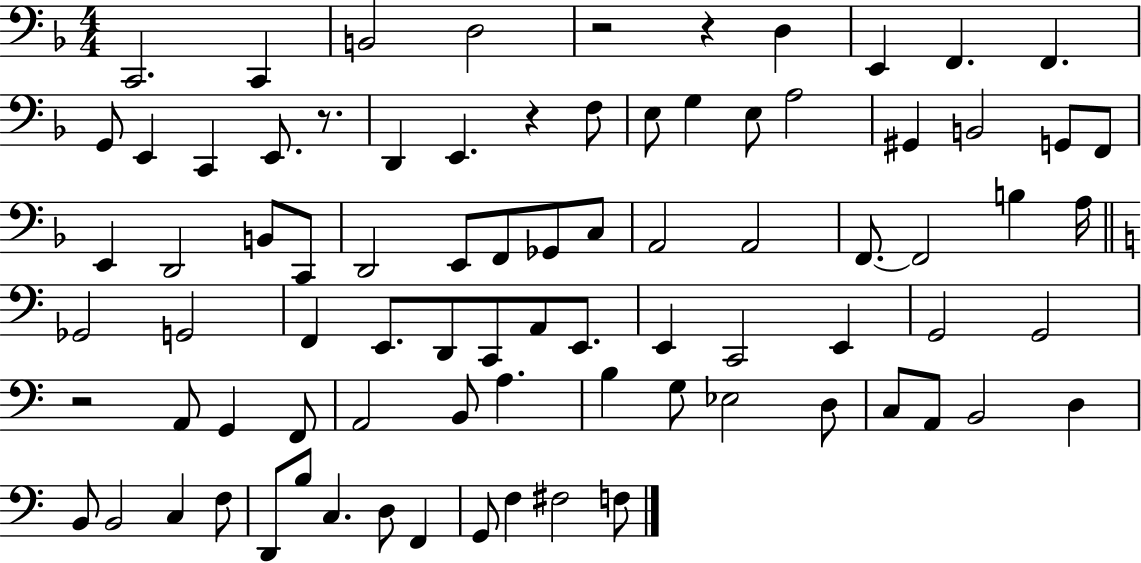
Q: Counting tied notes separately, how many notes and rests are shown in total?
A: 83